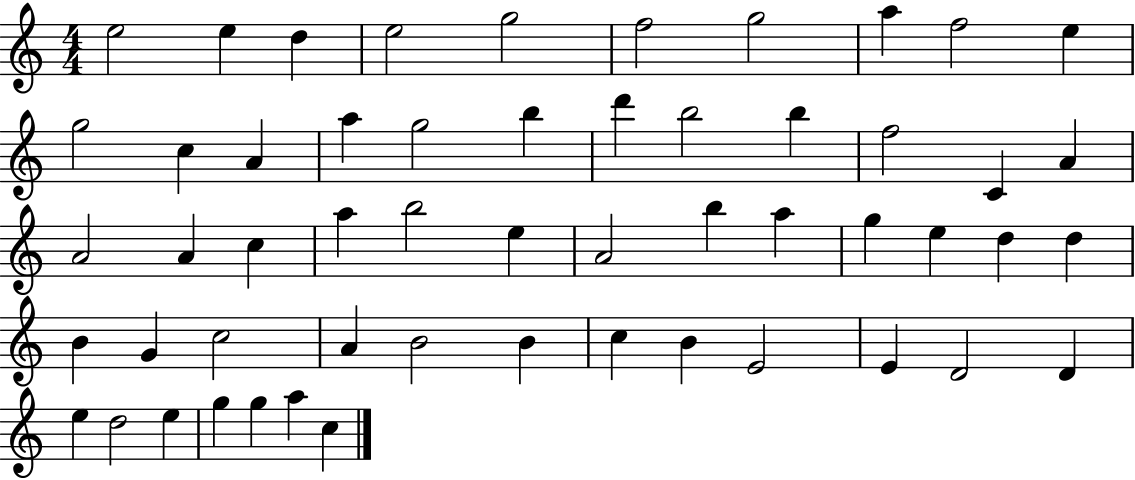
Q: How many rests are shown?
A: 0